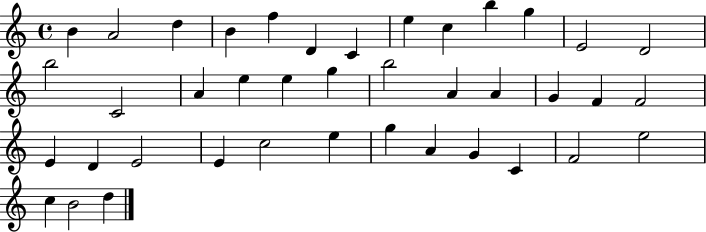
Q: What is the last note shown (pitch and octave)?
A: D5